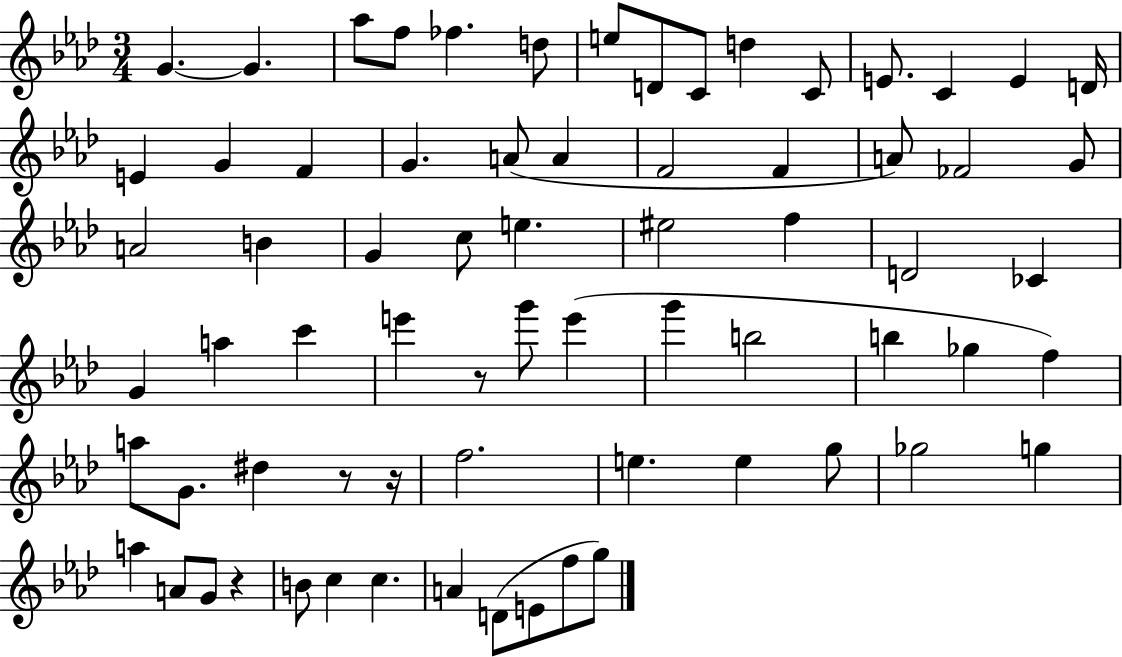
X:1
T:
M:3/4
L:1/8
K:Ab
G3- G3 | a f _f3 =d | =e =D C =d2 C | =E3/2 C2 =E2 =D/2 |
=E2 G2 F2 | G3 (=A =A2 | F4 F2 | =A) _F4 G |
=A4 =B2 | G2 c =e3 | ^e4 f2 | =D4 _C2 |
G2 =a2 c'2 | =e'2 z g' (=e'2 | g'2 =b4 | =b2 _g2 f2) |
=a G3/2 ^d2 z z/2 | f6 | =e3 =e2 g | _g4 =g2 |
=a2 =A G z2 | =B c2 c3 | =A2 (=D =E f g) |]